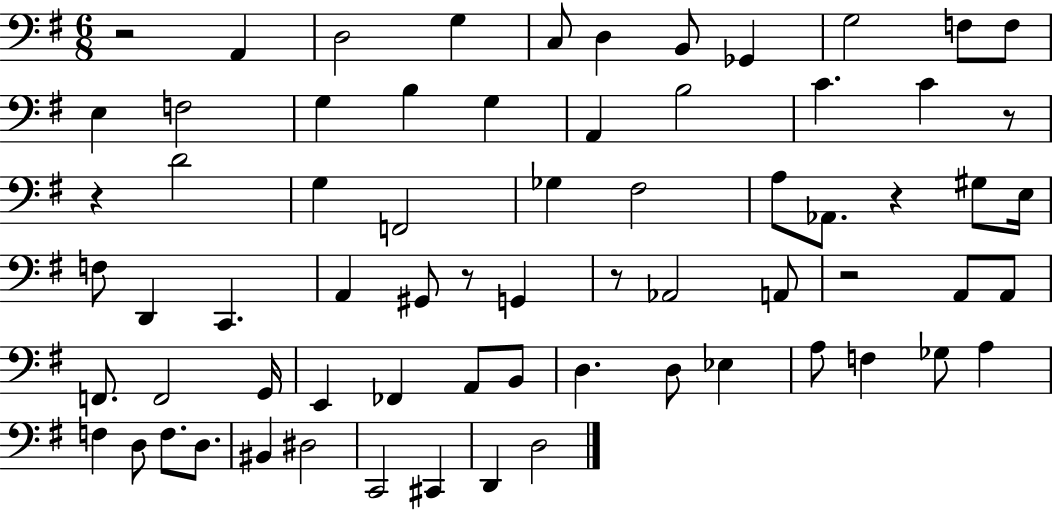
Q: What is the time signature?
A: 6/8